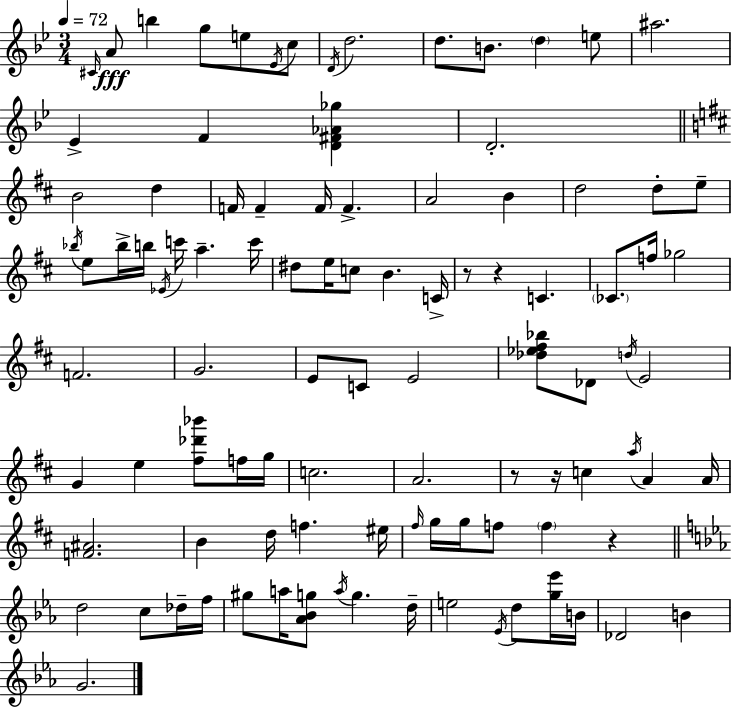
{
  \clef treble
  \numericTimeSignature
  \time 3/4
  \key bes \major
  \tempo 4 = 72
  \grace { cis'16 }\fff a'8 b''4 g''8 e''8 \acciaccatura { ees'16 } c''8 | \acciaccatura { d'16 } d''2. | d''8. b'8. \parenthesize d''4 e''8 | ais''2. | \break ees'4-> f'4 <d' fis' aes' ges''>4 | d'2.-. | \bar "||" \break \key d \major b'2 d''4 | f'16 f'4-- f'16 f'4.-> | a'2 b'4 | d''2 d''8-. e''8-- | \break \acciaccatura { bes''16 } e''8 bes''16-> b''16 \acciaccatura { ees'16 } c'''16 a''4.-- c'''16 | dis''8 e''16 c''8 b'4. c'16-> | r8 r4 c'4. | \parenthesize ces'8. f''16 ges''2 | \break f'2. | g'2. | e'8 c'8 e'2 | <des'' ees'' fis'' bes''>8 des'8 \acciaccatura { d''16 } e'2 | \break g'4 e''4 <fis'' des''' bes'''>8 f''16 g''16 | c''2. | a'2. | r8 r16 c''4 \acciaccatura { a''16 } a'4 a'16 | \break <f' ais'>2. | b'4 d''16 f''4. eis''16 | \grace { fis''16 } g''16 g''16 f''8 \parenthesize f''4 r4 | \bar "||" \break \key c \minor d''2 c''8 des''16-- f''16 | gis''8 a''16 <aes' bes' g''>8 \acciaccatura { a''16 } g''4. d''16-- | e''2 \acciaccatura { ees'16 } d''8 <g'' ees'''>16 b'16 | des'2 b'4 | \break g'2. | \bar "|."
}